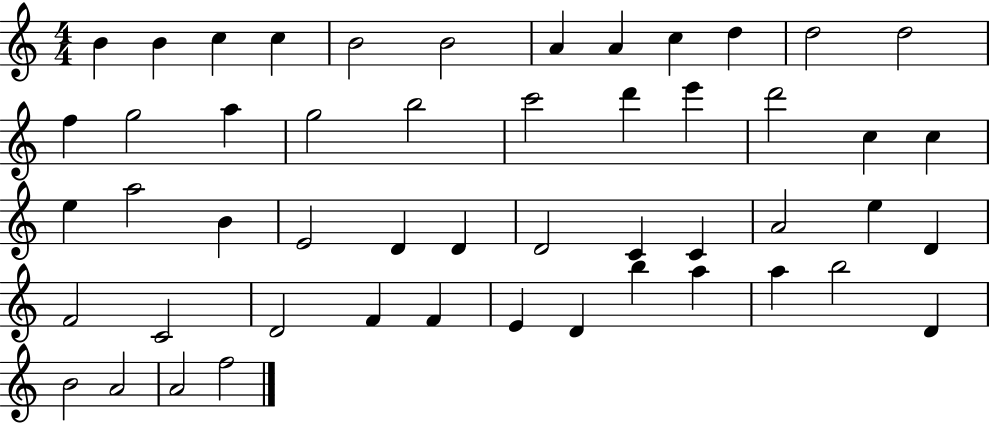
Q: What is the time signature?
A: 4/4